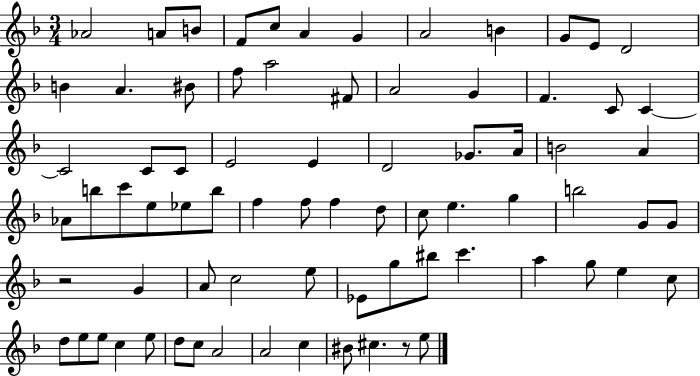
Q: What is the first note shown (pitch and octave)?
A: Ab4